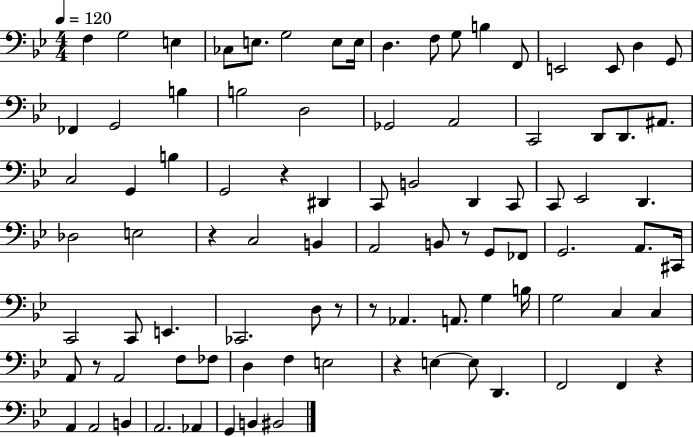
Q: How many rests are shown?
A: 8